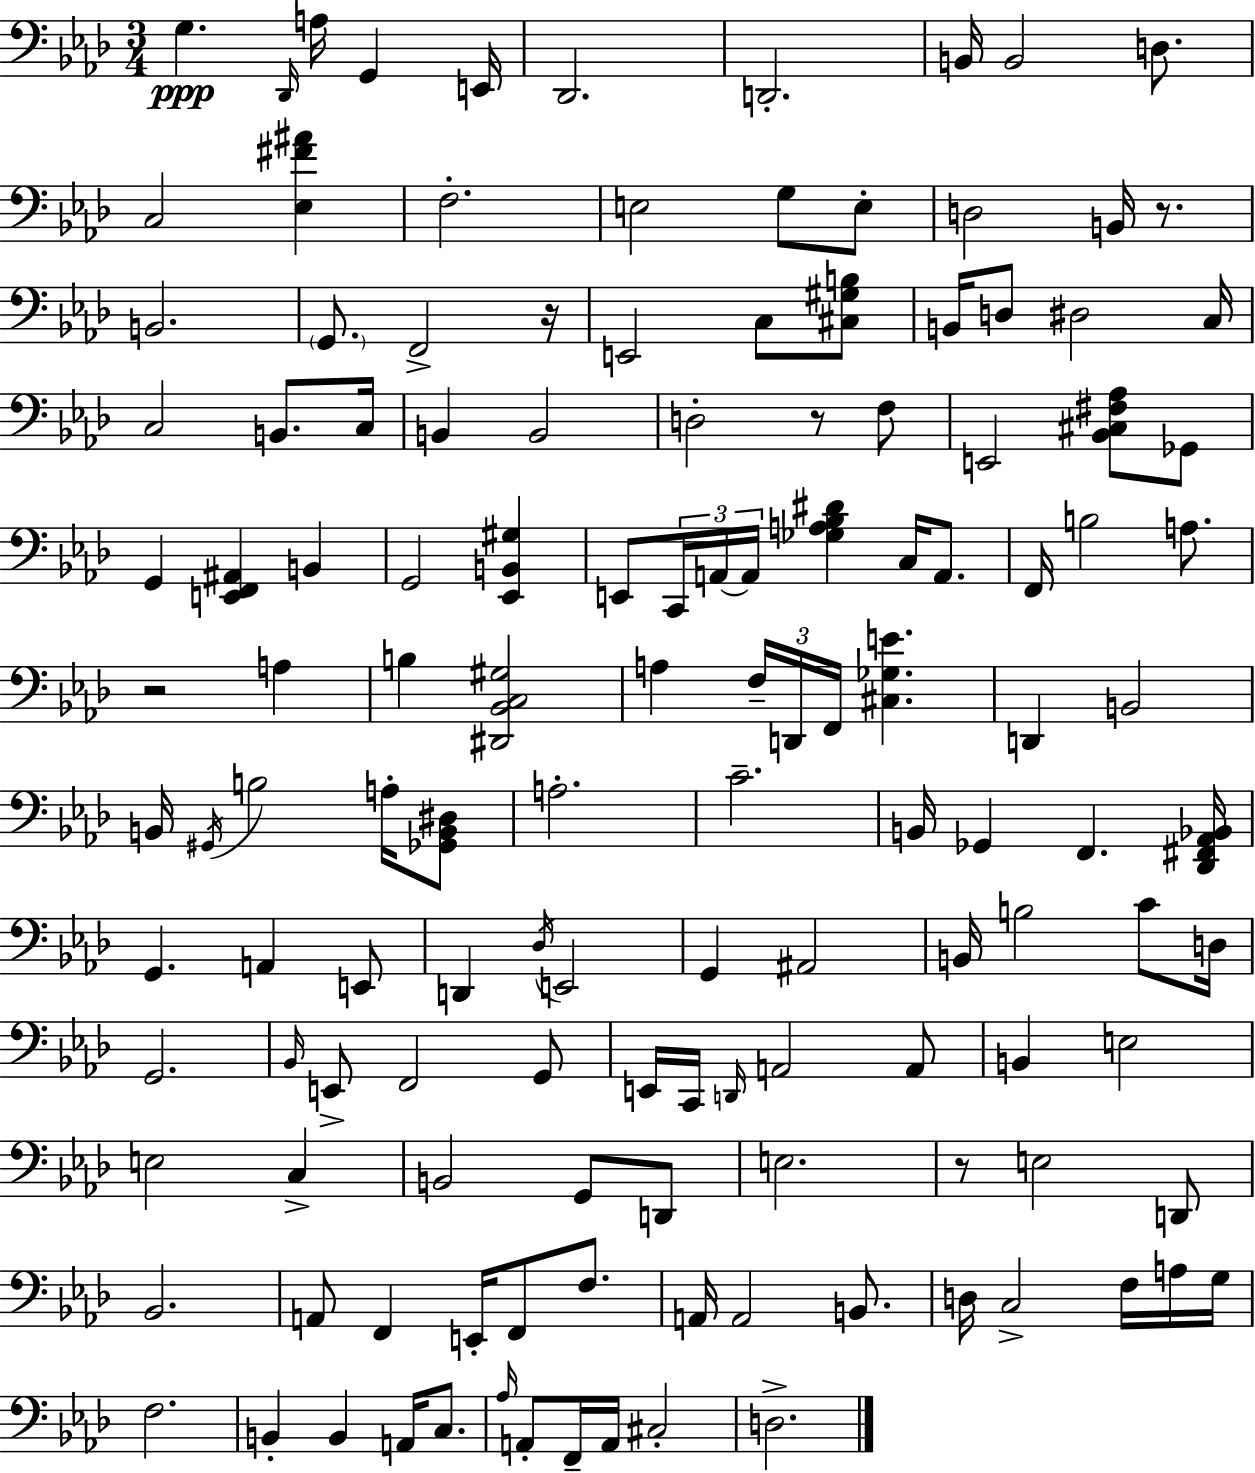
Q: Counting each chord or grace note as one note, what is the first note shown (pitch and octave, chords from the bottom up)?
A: G3